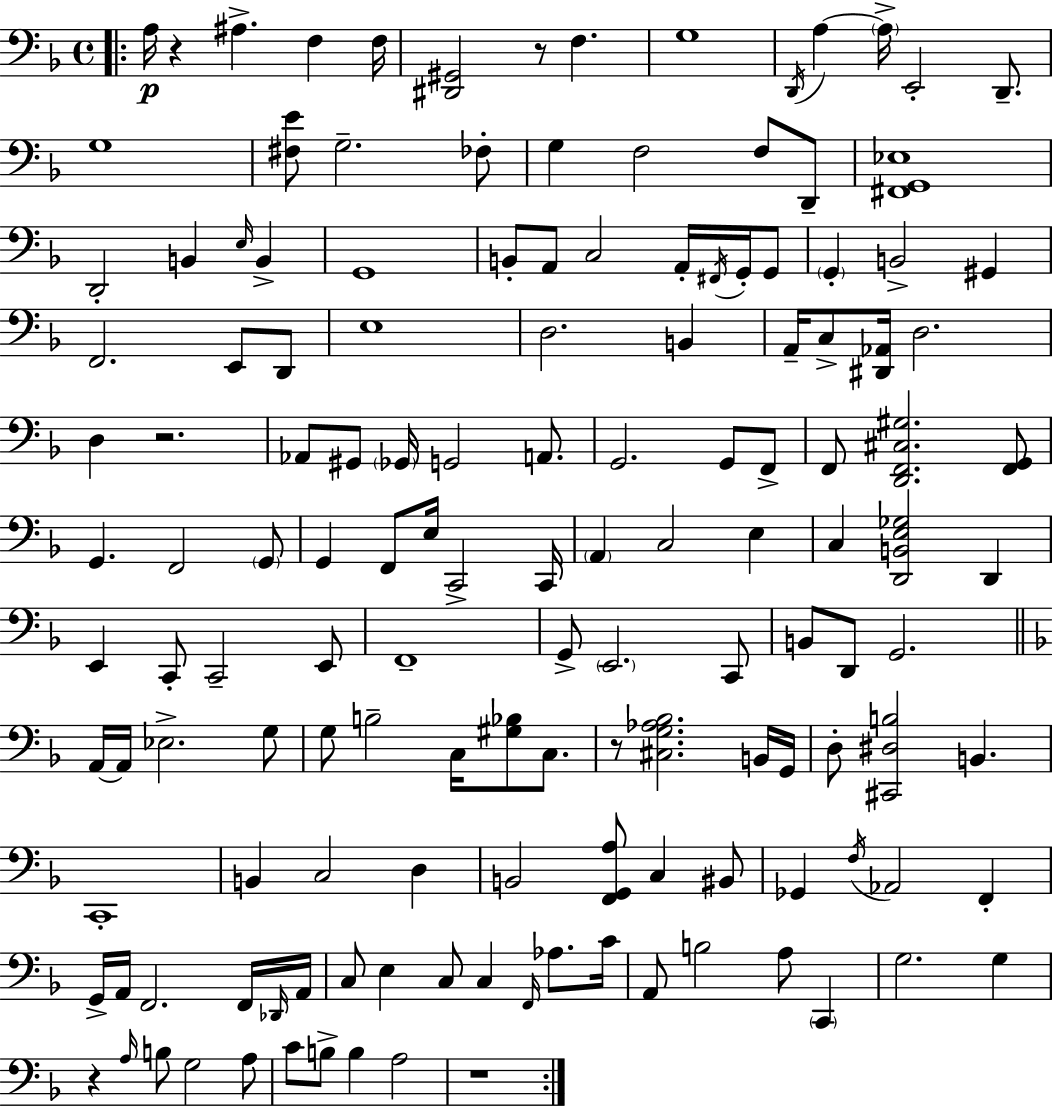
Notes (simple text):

A3/s R/q A#3/q. F3/q F3/s [D#2,G#2]/h R/e F3/q. G3/w {D2/s} A3/q A3/s E2/h D2/e. G3/w [F#3,E4]/e G3/h. Fb3/e G3/q F3/h F3/e D2/e [F#2,G2,Eb3]/w D2/h B2/q {E3/s} B2/q G2/w B2/e A2/e C3/h A2/s {F#2/s} G2/s G2/e G2/q B2/h G#2/q F2/h. E2/e D2/e E3/w D3/h. B2/q A2/s C3/e [D#2,Ab2]/s D3/h. D3/q R/h. Ab2/e G#2/e Gb2/s G2/h A2/e. G2/h. G2/e F2/e F2/e [D2,F2,C#3,G#3]/h. [F2,G2]/e G2/q. F2/h G2/e G2/q F2/e E3/s C2/h C2/s A2/q C3/h E3/q C3/q [D2,B2,E3,Gb3]/h D2/q E2/q C2/e C2/h E2/e F2/w G2/e E2/h. C2/e B2/e D2/e G2/h. A2/s A2/s Eb3/h. G3/e G3/e B3/h C3/s [G#3,Bb3]/e C3/e. R/e [C#3,G3,Ab3,Bb3]/h. B2/s G2/s D3/e [C#2,D#3,B3]/h B2/q. C2/w B2/q C3/h D3/q B2/h [F2,G2,A3]/e C3/q B#2/e Gb2/q {F3/s} Ab2/h F2/q G2/s A2/s F2/h. F2/s {Db2/s} A2/s C3/e E3/q C3/e C3/q {F2/s} Ab3/e. C4/s A2/e B3/h A3/e C2/q G3/h. G3/q R/q {A3/s} B3/e G3/h A3/e C4/e B3/e B3/q A3/h R/w